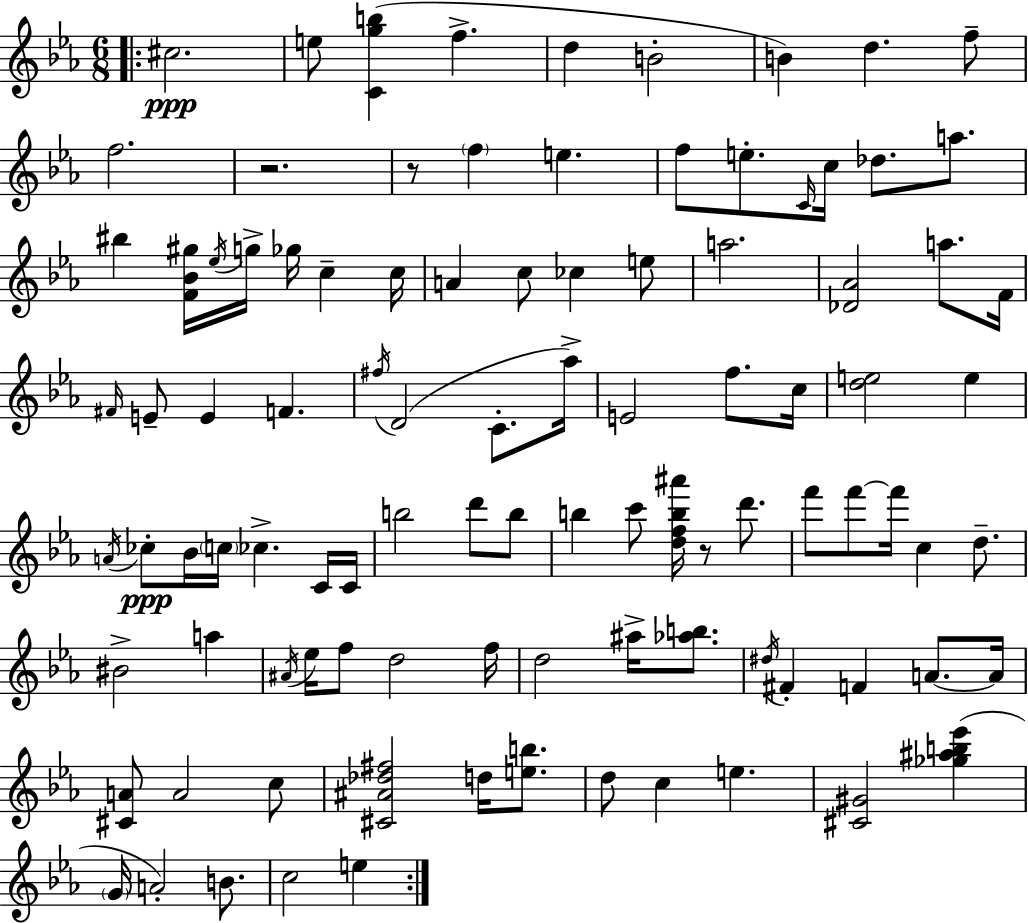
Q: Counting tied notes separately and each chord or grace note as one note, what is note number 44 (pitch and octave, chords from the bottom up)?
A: C5